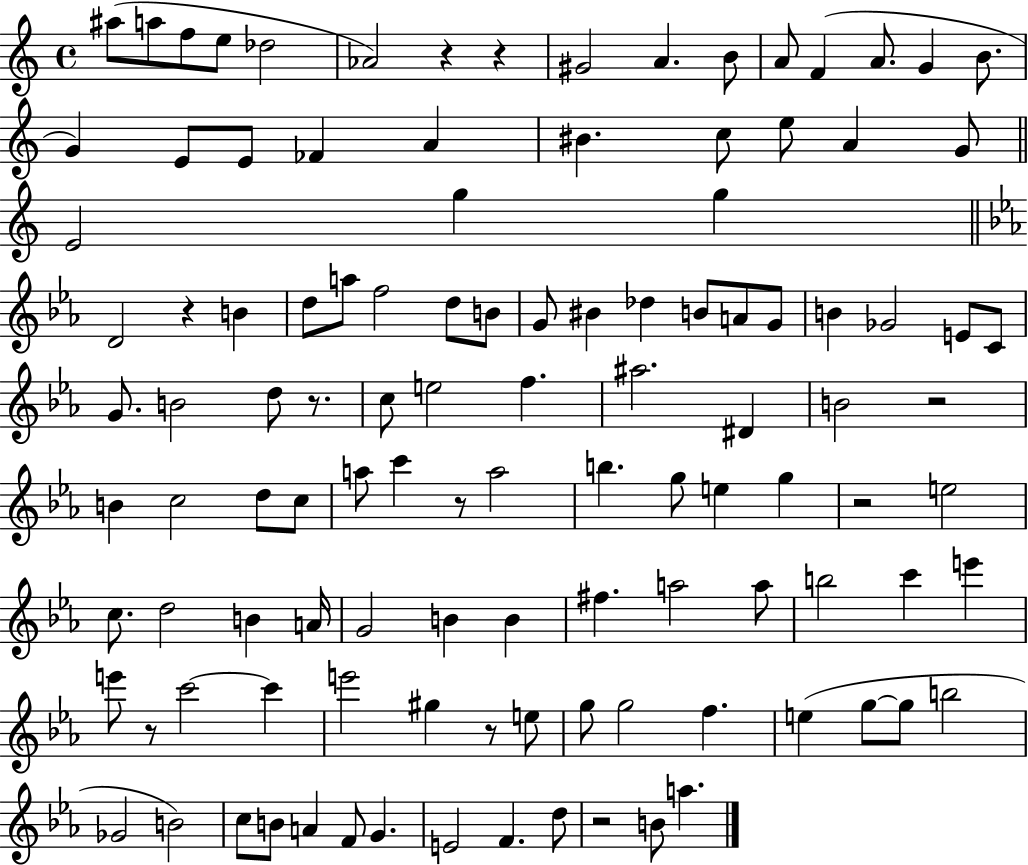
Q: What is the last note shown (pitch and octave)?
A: A5